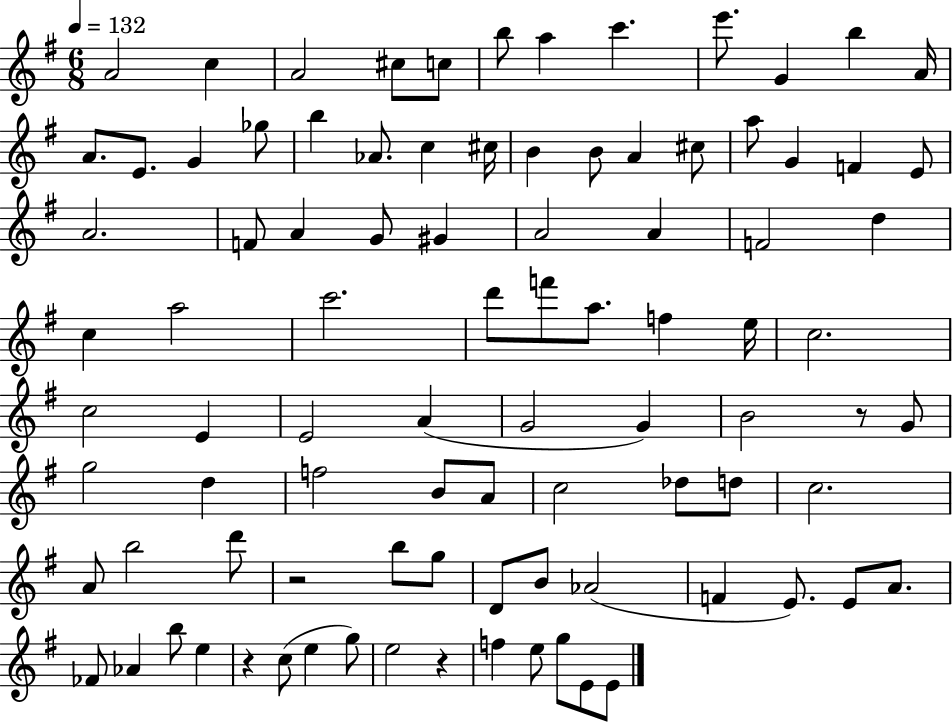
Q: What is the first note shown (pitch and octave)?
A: A4